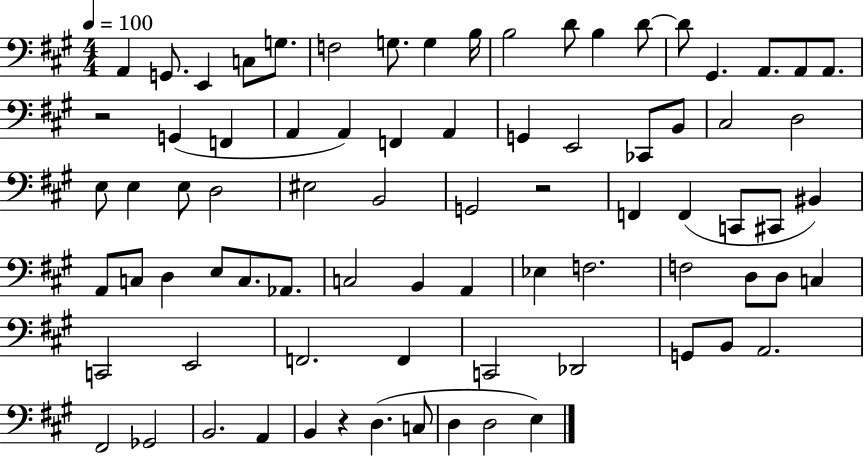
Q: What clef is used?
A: bass